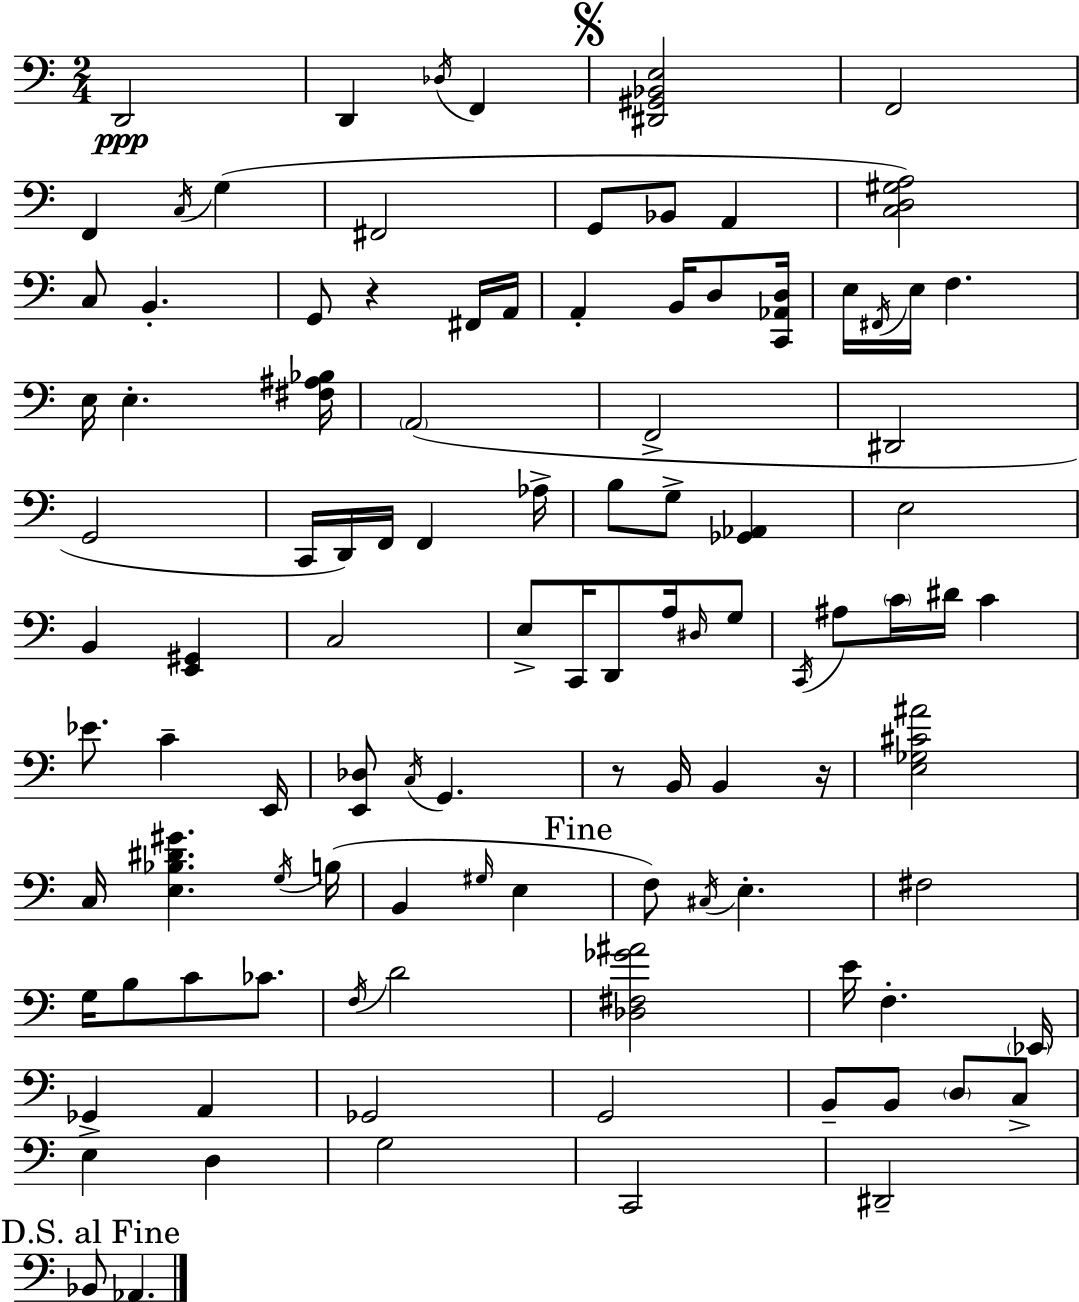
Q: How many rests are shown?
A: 3